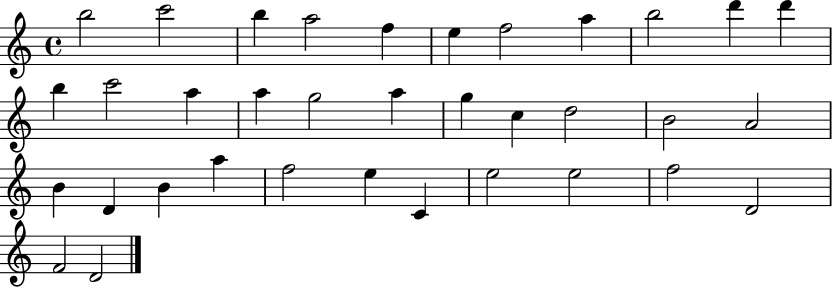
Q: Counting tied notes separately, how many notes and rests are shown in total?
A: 35